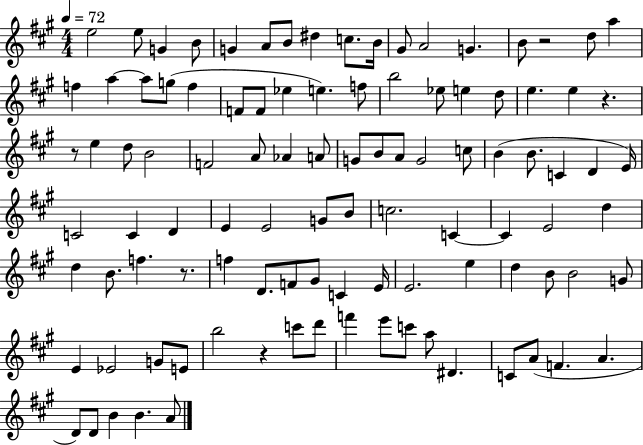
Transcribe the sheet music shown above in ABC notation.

X:1
T:
M:4/4
L:1/8
Q:1/4=72
K:A
e4 e =G2 B | =G2 A B ^d2 =c3/2 B/2 | G A4 =G3 | B z4 d a2 |
=f2 a2- a (=g =f2 | =F =F _e2 =e3) =f | b4 _e =e2 d | e3 e2 z3 |
z e2 d B4 | =F4 A _A2 =A | =G B A =G4 =c | (B2 B3/2 =C2 D2 E/2) |
=C4 =C2 D2 | E2 E4 =G B | =c6 =C2- | =C2 E4 d2 |
d2 B3/2 =f3 z3/2 | =f2 D3/2 =F G =C2 E/2 | E6 e2 | d2 B B4 =G |
E2 _E4 =G =E | b4 z2 =c' d' | =f'2 e' =c' a ^D3 | =C (A =F3 A3 |
D) D B2 B3 A |]